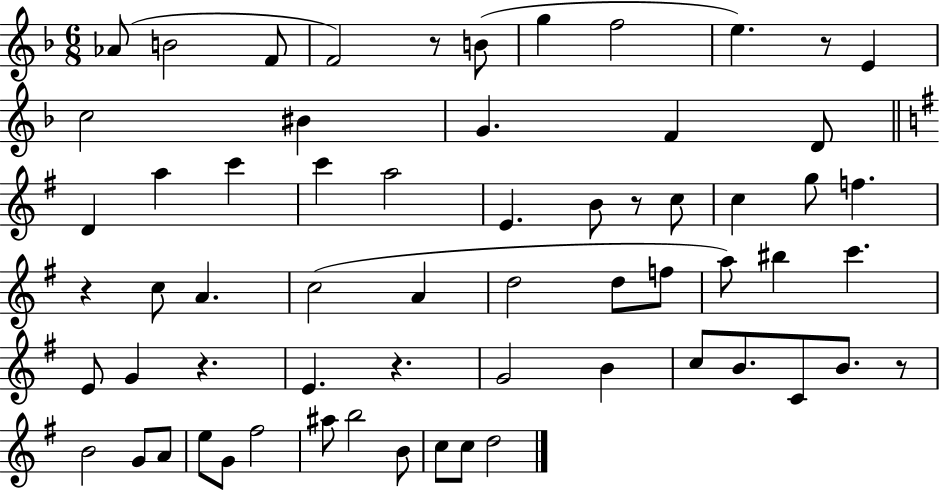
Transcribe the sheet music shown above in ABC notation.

X:1
T:
M:6/8
L:1/8
K:F
(_A =B4 F | F4) z (=B | g2 f4 | e3) z E2 |
c4 ^B2 | G3 F2 D ||
K:G
D2 a2 c'2 | c'2 a4 | E3 B z c | c2 g =f3 |
z2 c A3 | (c4 A2 | d4 d =f | a) ^b2 c'3 |
E G2 z3 | E3 z3 | G4 B2 | c B3/2 C B3/2 z |
B4 G A | e G f4 | ^a b4 B | c c d4 |]